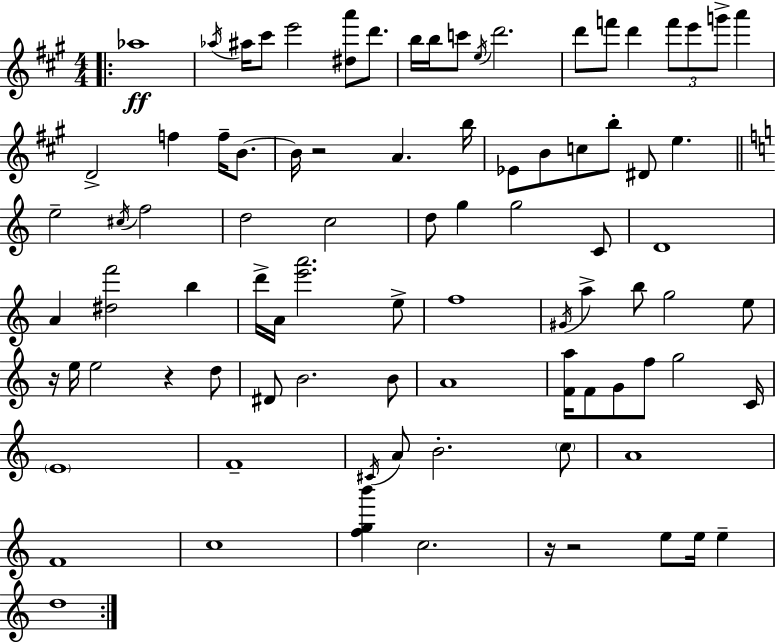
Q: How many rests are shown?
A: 5